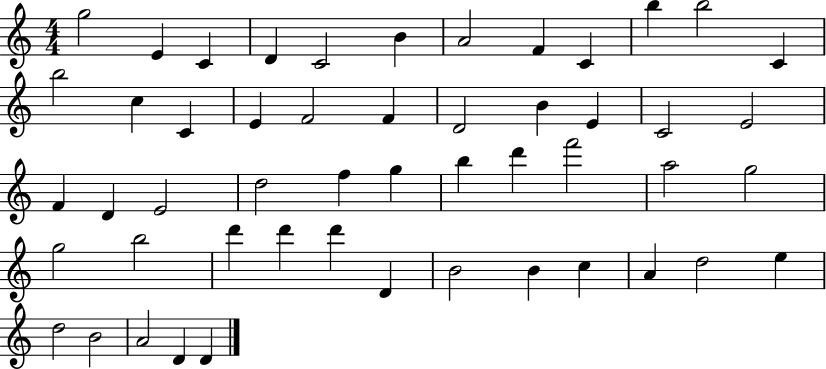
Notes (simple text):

G5/h E4/q C4/q D4/q C4/h B4/q A4/h F4/q C4/q B5/q B5/h C4/q B5/h C5/q C4/q E4/q F4/h F4/q D4/h B4/q E4/q C4/h E4/h F4/q D4/q E4/h D5/h F5/q G5/q B5/q D6/q F6/h A5/h G5/h G5/h B5/h D6/q D6/q D6/q D4/q B4/h B4/q C5/q A4/q D5/h E5/q D5/h B4/h A4/h D4/q D4/q